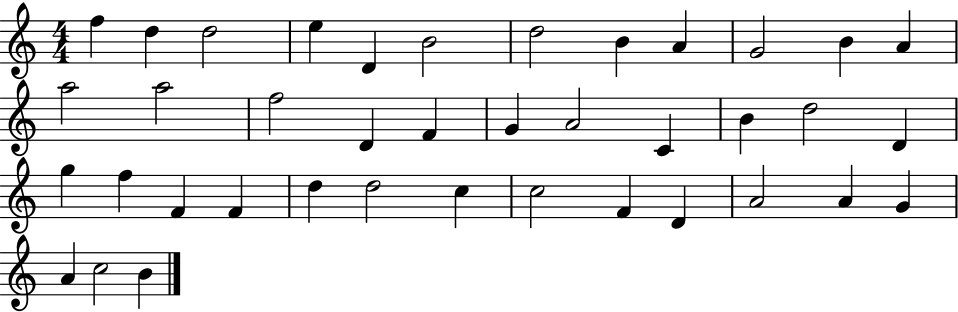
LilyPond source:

{
  \clef treble
  \numericTimeSignature
  \time 4/4
  \key c \major
  f''4 d''4 d''2 | e''4 d'4 b'2 | d''2 b'4 a'4 | g'2 b'4 a'4 | \break a''2 a''2 | f''2 d'4 f'4 | g'4 a'2 c'4 | b'4 d''2 d'4 | \break g''4 f''4 f'4 f'4 | d''4 d''2 c''4 | c''2 f'4 d'4 | a'2 a'4 g'4 | \break a'4 c''2 b'4 | \bar "|."
}